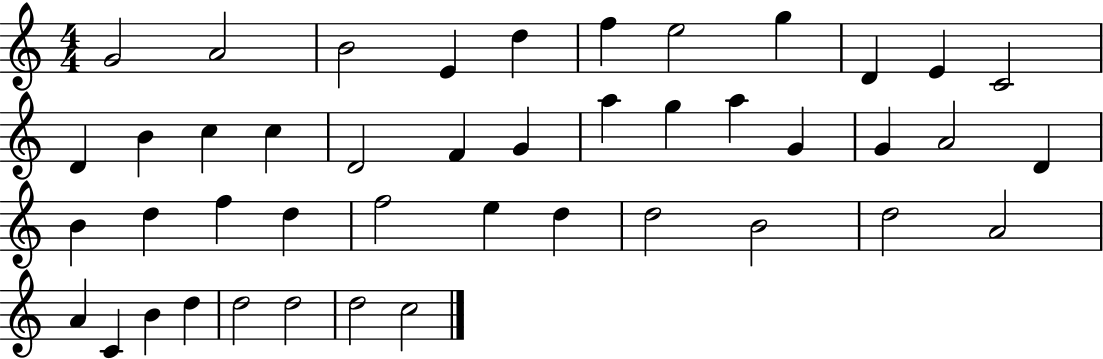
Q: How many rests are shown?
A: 0